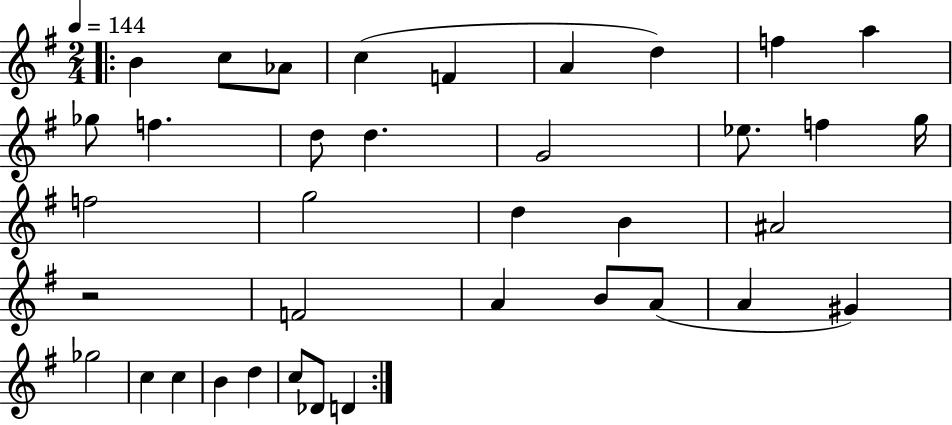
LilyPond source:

{
  \clef treble
  \numericTimeSignature
  \time 2/4
  \key g \major
  \tempo 4 = 144
  \repeat volta 2 { \bar ".|:" b'4 c''8 aes'8 | c''4( f'4 | a'4 d''4) | f''4 a''4 | \break ges''8 f''4. | d''8 d''4. | g'2 | ees''8. f''4 g''16 | \break f''2 | g''2 | d''4 b'4 | ais'2 | \break r2 | f'2 | a'4 b'8 a'8( | a'4 gis'4) | \break ges''2 | c''4 c''4 | b'4 d''4 | c''8 des'8 d'4 | \break }
}